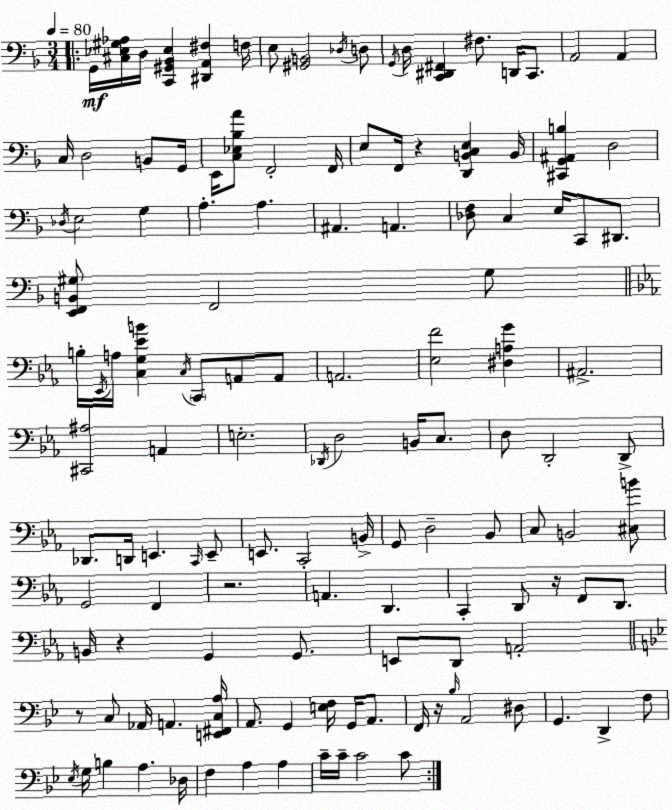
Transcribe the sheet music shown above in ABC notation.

X:1
T:
M:3/4
L:1/8
Q:1/4=80
K:Dm clef=bass
|: !mf!G,,/2 [^C,_E,^G,_A,]/2 D,/2 [=C,,^G,,B,,_E,]2 [^D,,=A,,^F,]2 =F,/2 | E, [^G,,=B,,]4 {/_D,/2} =D, | {/G,,/2} D,/2 [C,,^D,,^F,,]2 ^F,3/2 =D,,/2 C,,3/2 | A,,4 A,,2 |
C,/2 D,4 =B,, G,,/2 | E,,/2 [C,_E,B,A] .F,,4 F,,/2 | E, F,,/2 z2 [D,,=B,,C,E,]2 =B,,/2 | [^C,,G,,^A,,=B,]2 D,4 |
{/_D,/2} E,4 G,2 | .A,3 A,3 | ^A,,3 =A,,3 | [_D,F,] C,2 E,/2 C,, ^D,,3/2 |
[E,,F,,=B,,^G,] F,,4 ^G, ||
K:Eb clef=bass
.=B,/2 {/E,,/2} =A,/2 [C,G,E=B]2 {/C,/2} C,, =A,, =A,, | =A,,6 | [E,F]4 [^D,=A,G]2 | !accent!^A,,6 |
[^C,,^A,]4 =A,,2 | .=E,6 | {/_D,,/2} =D,4 =B,,/2 C,3/2 | D, .D,,4 !accent!D,, |
_D,,3/2 =D,,/2 =E,,3 {C,,/2} !tenuto!=E,, | =E,,3/2 .C,,4 !accent!=B,,/2 | G,, !tenuto!D,4 B,, | C, =B,,4 [^C,=B] |
G,,4 F,,2 | z6 | =A,,3 D,,3 | .C,,2 D,, z/2 F,, D,,3/2 |
=B,,/2 z2 G,,2 G,,3/2 | =E,, D,, .=A,,4 ||
K:Gm clef=bass
z C, _A,,/2 =A,,3 [=E,,^F,,C,=A,]/2 | A,,3/2 G,,2 [=E,F,]/2 G,,/2 A,,3/2 | F,,/2 z/2 {B,/2} A,,4 ^D, | G,,3 !accent!D,,2 F, |
{/E,/2} G,/2 =B,2 A,3 _D,/2 | F,2 A,2 A,2 | !tenuto!C/2 !tenuto!C/2 C4 C :|